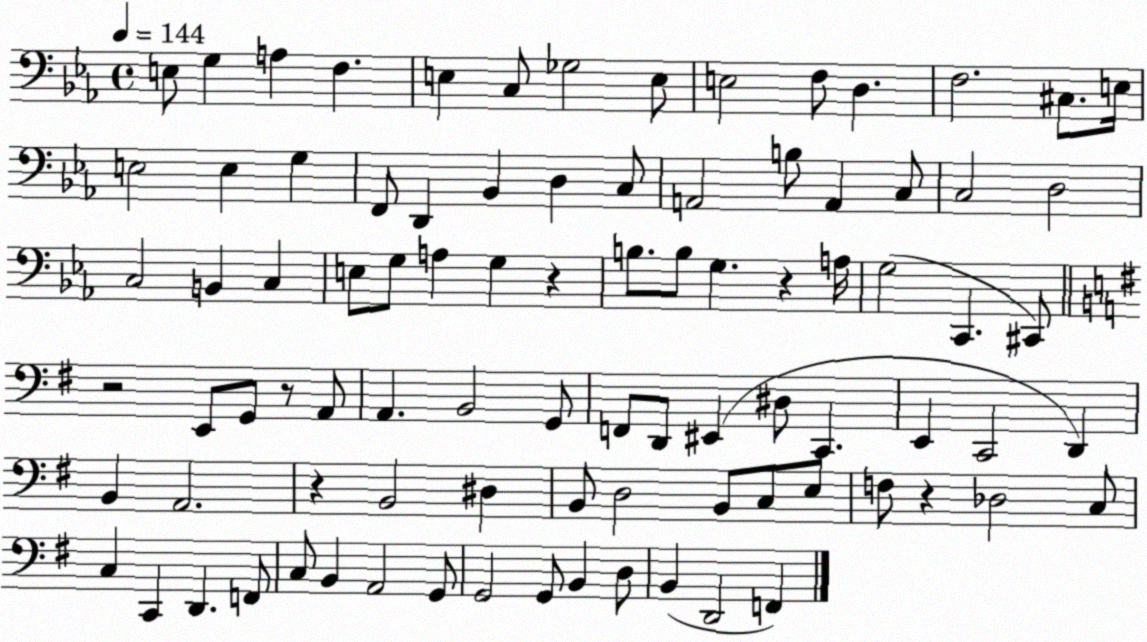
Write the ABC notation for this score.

X:1
T:
M:C
L:1/8
Q:1/4=144
K:Eb clef=bass
=E, G,2 =A,2 F,3 | =E,2 C, _G,4 =E, | =E,4 F, D,3 | F,6 ^C,3/2 =E,/2 |
=E,4 =E,2 G,2 | F,, D,,2 B,,2 D,2 C, | =A,,4 =B, =A,,2 C, | C,4 D,4 |
C,4 =B,,2 C,2 | =E, G, =A,2 G,2 z2 | =B,3/2 =B, G,3 z2 =A,/2 | (G,4 C,,3 ^C,,) ||
K:G clef=bass
z4 E,, G,, z A,, | A,,3 B,,4 G,, | =F,, D,, (^E,,2 ^D, C,,3 | E,,2 C,,4 D,,2) |
B,,2 A,,6 | z2 B,,4 ^D,2 | B,, D,4 B,, C, E, | =F, z2 _D,4 C, |
C,2 C,,2 D,,3 =F,, | C, B,,2 A,,4 G,, | G,,4 G,, B,,2 D, | (B,,2 D,,4 =F,,2) |]